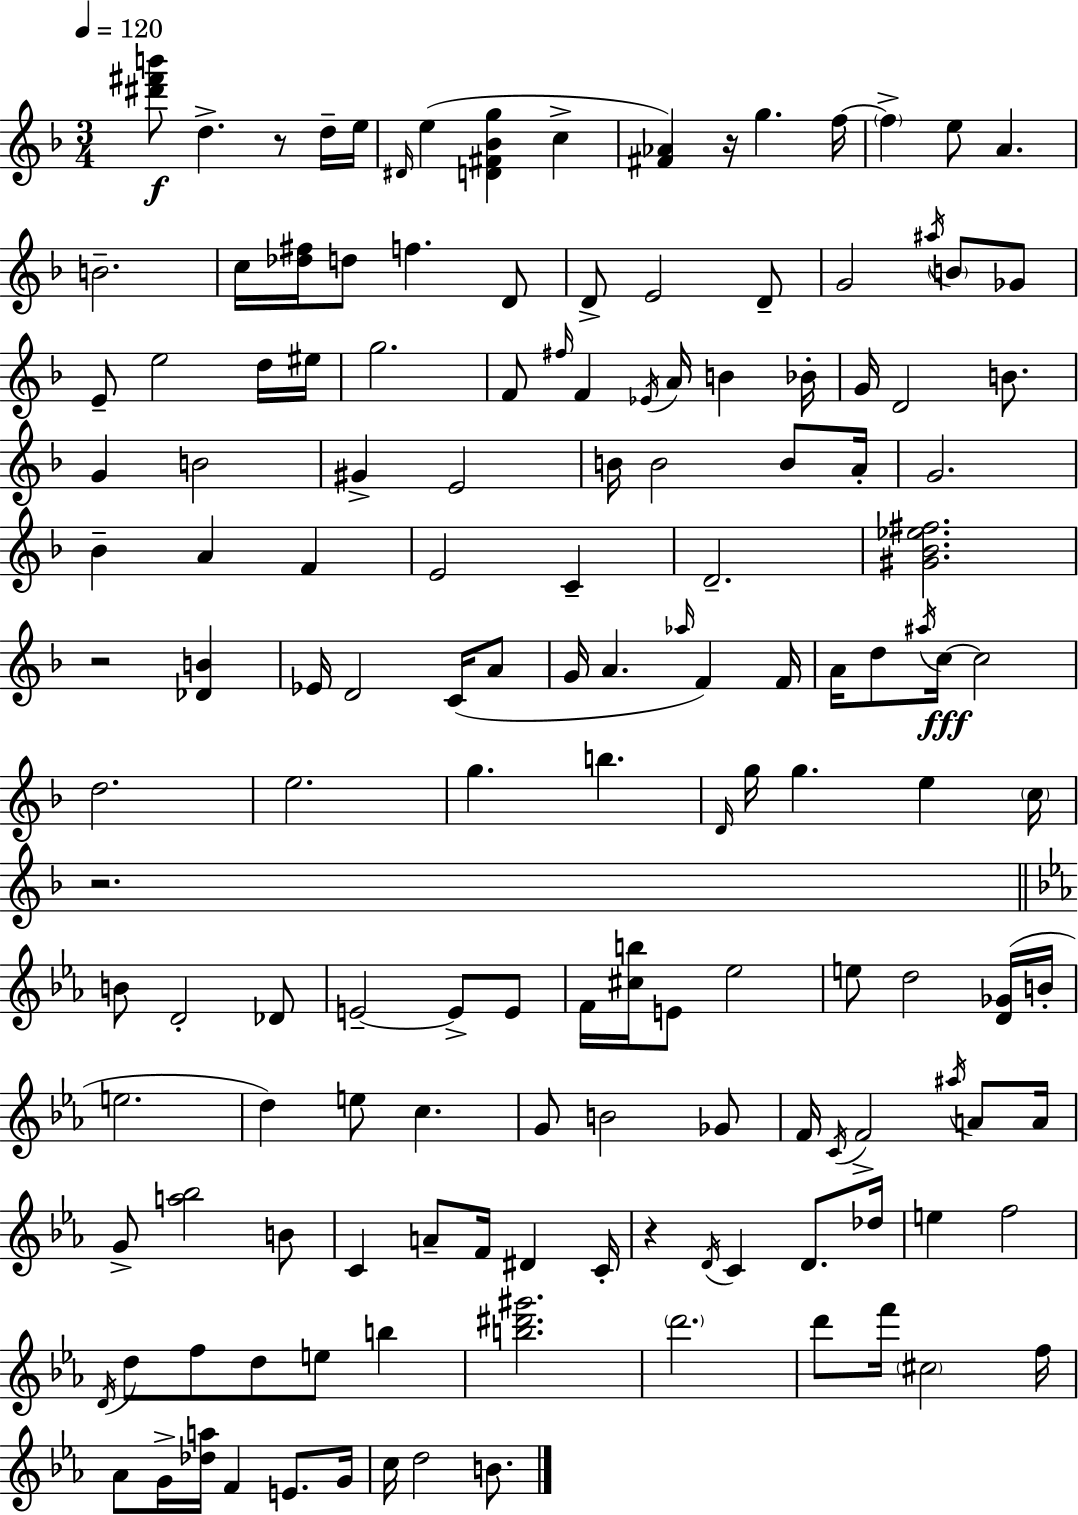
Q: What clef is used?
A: treble